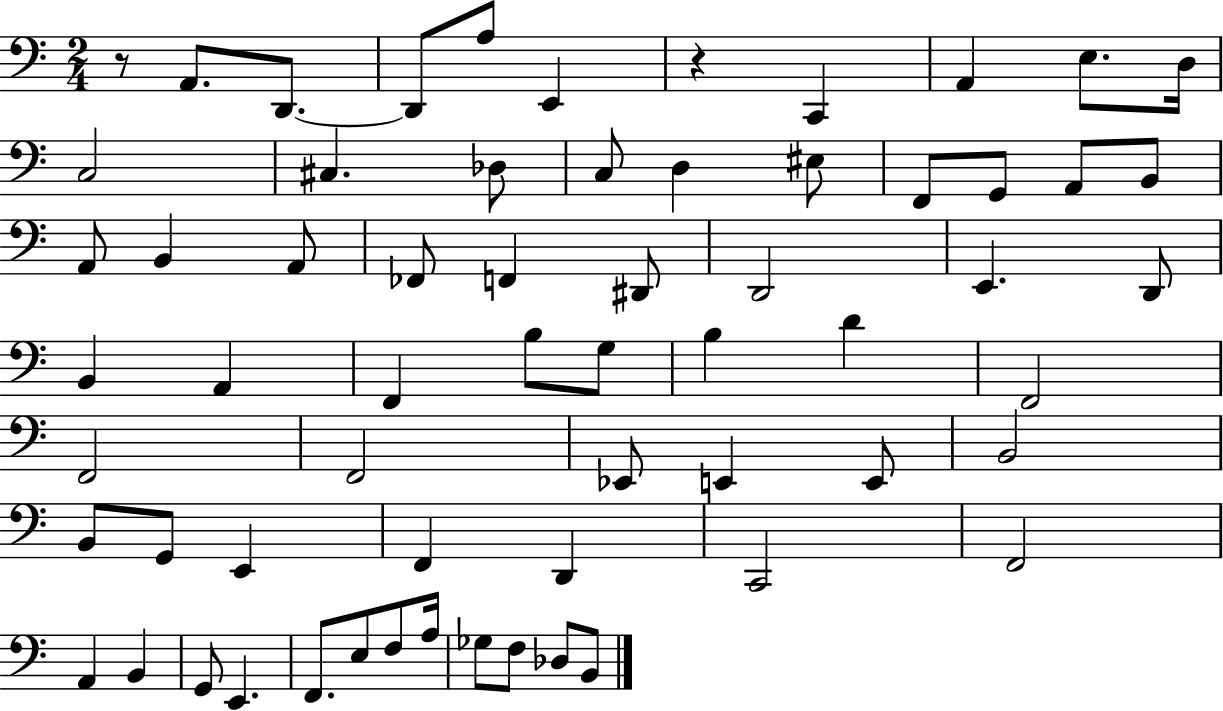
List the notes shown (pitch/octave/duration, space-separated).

R/e A2/e. D2/e. D2/e A3/e E2/q R/q C2/q A2/q E3/e. D3/s C3/h C#3/q. Db3/e C3/e D3/q E#3/e F2/e G2/e A2/e B2/e A2/e B2/q A2/e Fb2/e F2/q D#2/e D2/h E2/q. D2/e B2/q A2/q F2/q B3/e G3/e B3/q D4/q F2/h F2/h F2/h Eb2/e E2/q E2/e B2/h B2/e G2/e E2/q F2/q D2/q C2/h F2/h A2/q B2/q G2/e E2/q. F2/e. E3/e F3/e A3/s Gb3/e F3/e Db3/e B2/e